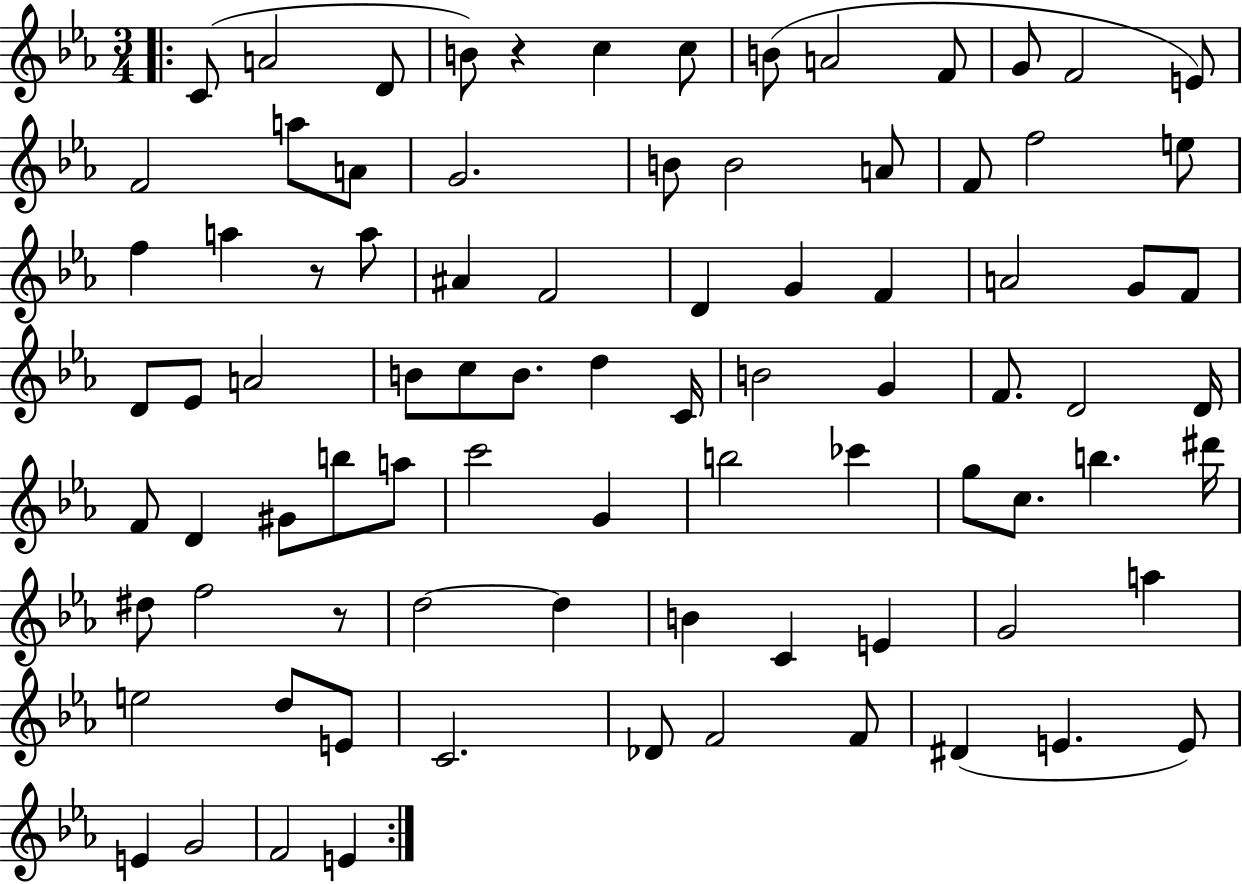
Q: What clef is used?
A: treble